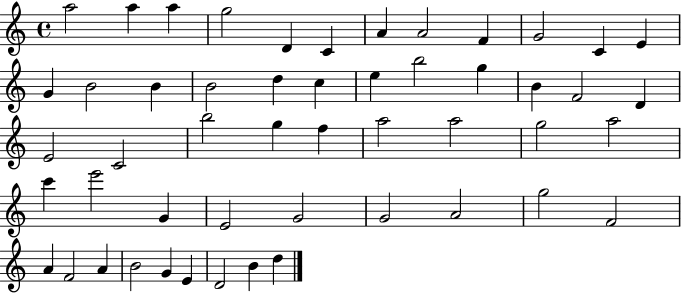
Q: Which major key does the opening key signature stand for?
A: C major